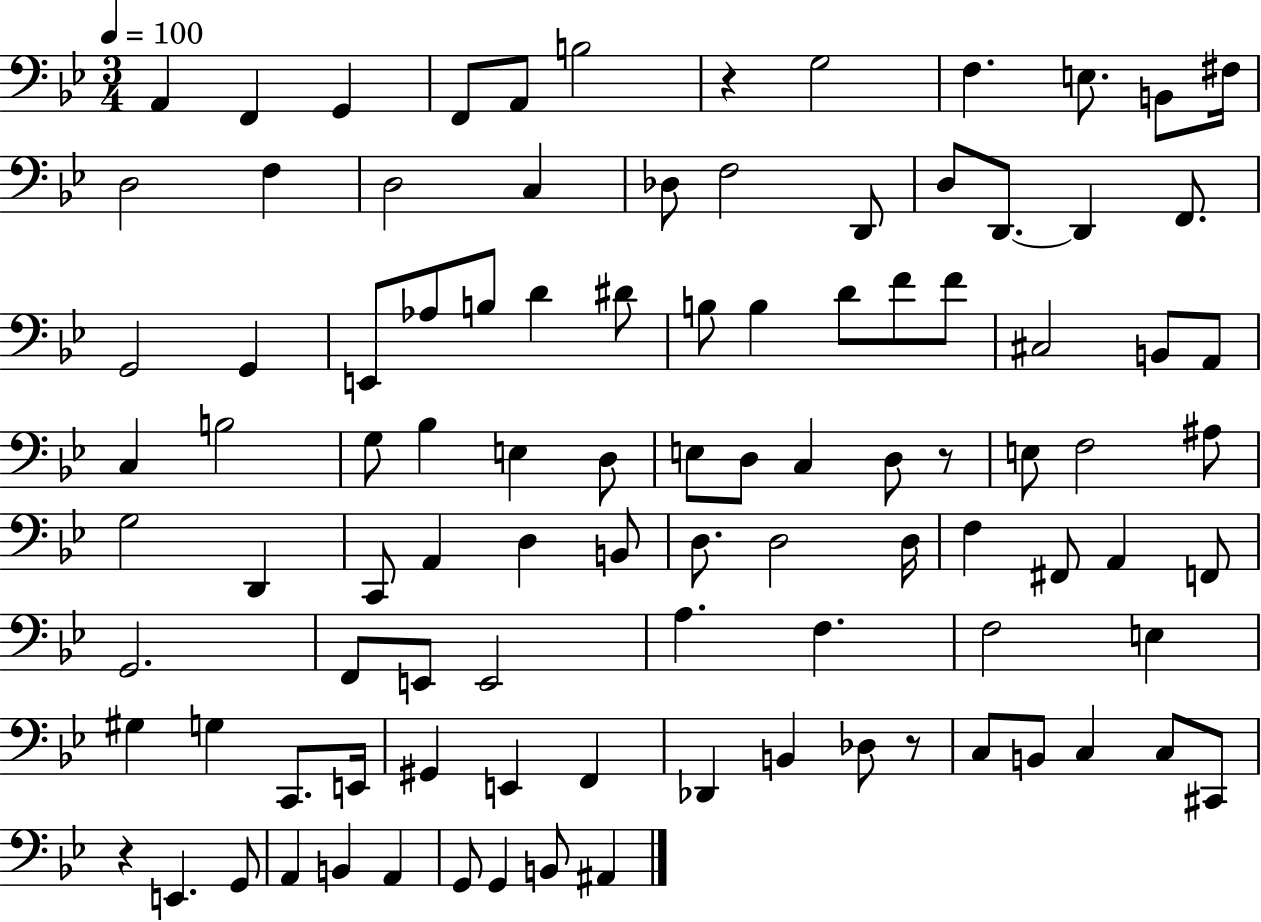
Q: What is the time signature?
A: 3/4